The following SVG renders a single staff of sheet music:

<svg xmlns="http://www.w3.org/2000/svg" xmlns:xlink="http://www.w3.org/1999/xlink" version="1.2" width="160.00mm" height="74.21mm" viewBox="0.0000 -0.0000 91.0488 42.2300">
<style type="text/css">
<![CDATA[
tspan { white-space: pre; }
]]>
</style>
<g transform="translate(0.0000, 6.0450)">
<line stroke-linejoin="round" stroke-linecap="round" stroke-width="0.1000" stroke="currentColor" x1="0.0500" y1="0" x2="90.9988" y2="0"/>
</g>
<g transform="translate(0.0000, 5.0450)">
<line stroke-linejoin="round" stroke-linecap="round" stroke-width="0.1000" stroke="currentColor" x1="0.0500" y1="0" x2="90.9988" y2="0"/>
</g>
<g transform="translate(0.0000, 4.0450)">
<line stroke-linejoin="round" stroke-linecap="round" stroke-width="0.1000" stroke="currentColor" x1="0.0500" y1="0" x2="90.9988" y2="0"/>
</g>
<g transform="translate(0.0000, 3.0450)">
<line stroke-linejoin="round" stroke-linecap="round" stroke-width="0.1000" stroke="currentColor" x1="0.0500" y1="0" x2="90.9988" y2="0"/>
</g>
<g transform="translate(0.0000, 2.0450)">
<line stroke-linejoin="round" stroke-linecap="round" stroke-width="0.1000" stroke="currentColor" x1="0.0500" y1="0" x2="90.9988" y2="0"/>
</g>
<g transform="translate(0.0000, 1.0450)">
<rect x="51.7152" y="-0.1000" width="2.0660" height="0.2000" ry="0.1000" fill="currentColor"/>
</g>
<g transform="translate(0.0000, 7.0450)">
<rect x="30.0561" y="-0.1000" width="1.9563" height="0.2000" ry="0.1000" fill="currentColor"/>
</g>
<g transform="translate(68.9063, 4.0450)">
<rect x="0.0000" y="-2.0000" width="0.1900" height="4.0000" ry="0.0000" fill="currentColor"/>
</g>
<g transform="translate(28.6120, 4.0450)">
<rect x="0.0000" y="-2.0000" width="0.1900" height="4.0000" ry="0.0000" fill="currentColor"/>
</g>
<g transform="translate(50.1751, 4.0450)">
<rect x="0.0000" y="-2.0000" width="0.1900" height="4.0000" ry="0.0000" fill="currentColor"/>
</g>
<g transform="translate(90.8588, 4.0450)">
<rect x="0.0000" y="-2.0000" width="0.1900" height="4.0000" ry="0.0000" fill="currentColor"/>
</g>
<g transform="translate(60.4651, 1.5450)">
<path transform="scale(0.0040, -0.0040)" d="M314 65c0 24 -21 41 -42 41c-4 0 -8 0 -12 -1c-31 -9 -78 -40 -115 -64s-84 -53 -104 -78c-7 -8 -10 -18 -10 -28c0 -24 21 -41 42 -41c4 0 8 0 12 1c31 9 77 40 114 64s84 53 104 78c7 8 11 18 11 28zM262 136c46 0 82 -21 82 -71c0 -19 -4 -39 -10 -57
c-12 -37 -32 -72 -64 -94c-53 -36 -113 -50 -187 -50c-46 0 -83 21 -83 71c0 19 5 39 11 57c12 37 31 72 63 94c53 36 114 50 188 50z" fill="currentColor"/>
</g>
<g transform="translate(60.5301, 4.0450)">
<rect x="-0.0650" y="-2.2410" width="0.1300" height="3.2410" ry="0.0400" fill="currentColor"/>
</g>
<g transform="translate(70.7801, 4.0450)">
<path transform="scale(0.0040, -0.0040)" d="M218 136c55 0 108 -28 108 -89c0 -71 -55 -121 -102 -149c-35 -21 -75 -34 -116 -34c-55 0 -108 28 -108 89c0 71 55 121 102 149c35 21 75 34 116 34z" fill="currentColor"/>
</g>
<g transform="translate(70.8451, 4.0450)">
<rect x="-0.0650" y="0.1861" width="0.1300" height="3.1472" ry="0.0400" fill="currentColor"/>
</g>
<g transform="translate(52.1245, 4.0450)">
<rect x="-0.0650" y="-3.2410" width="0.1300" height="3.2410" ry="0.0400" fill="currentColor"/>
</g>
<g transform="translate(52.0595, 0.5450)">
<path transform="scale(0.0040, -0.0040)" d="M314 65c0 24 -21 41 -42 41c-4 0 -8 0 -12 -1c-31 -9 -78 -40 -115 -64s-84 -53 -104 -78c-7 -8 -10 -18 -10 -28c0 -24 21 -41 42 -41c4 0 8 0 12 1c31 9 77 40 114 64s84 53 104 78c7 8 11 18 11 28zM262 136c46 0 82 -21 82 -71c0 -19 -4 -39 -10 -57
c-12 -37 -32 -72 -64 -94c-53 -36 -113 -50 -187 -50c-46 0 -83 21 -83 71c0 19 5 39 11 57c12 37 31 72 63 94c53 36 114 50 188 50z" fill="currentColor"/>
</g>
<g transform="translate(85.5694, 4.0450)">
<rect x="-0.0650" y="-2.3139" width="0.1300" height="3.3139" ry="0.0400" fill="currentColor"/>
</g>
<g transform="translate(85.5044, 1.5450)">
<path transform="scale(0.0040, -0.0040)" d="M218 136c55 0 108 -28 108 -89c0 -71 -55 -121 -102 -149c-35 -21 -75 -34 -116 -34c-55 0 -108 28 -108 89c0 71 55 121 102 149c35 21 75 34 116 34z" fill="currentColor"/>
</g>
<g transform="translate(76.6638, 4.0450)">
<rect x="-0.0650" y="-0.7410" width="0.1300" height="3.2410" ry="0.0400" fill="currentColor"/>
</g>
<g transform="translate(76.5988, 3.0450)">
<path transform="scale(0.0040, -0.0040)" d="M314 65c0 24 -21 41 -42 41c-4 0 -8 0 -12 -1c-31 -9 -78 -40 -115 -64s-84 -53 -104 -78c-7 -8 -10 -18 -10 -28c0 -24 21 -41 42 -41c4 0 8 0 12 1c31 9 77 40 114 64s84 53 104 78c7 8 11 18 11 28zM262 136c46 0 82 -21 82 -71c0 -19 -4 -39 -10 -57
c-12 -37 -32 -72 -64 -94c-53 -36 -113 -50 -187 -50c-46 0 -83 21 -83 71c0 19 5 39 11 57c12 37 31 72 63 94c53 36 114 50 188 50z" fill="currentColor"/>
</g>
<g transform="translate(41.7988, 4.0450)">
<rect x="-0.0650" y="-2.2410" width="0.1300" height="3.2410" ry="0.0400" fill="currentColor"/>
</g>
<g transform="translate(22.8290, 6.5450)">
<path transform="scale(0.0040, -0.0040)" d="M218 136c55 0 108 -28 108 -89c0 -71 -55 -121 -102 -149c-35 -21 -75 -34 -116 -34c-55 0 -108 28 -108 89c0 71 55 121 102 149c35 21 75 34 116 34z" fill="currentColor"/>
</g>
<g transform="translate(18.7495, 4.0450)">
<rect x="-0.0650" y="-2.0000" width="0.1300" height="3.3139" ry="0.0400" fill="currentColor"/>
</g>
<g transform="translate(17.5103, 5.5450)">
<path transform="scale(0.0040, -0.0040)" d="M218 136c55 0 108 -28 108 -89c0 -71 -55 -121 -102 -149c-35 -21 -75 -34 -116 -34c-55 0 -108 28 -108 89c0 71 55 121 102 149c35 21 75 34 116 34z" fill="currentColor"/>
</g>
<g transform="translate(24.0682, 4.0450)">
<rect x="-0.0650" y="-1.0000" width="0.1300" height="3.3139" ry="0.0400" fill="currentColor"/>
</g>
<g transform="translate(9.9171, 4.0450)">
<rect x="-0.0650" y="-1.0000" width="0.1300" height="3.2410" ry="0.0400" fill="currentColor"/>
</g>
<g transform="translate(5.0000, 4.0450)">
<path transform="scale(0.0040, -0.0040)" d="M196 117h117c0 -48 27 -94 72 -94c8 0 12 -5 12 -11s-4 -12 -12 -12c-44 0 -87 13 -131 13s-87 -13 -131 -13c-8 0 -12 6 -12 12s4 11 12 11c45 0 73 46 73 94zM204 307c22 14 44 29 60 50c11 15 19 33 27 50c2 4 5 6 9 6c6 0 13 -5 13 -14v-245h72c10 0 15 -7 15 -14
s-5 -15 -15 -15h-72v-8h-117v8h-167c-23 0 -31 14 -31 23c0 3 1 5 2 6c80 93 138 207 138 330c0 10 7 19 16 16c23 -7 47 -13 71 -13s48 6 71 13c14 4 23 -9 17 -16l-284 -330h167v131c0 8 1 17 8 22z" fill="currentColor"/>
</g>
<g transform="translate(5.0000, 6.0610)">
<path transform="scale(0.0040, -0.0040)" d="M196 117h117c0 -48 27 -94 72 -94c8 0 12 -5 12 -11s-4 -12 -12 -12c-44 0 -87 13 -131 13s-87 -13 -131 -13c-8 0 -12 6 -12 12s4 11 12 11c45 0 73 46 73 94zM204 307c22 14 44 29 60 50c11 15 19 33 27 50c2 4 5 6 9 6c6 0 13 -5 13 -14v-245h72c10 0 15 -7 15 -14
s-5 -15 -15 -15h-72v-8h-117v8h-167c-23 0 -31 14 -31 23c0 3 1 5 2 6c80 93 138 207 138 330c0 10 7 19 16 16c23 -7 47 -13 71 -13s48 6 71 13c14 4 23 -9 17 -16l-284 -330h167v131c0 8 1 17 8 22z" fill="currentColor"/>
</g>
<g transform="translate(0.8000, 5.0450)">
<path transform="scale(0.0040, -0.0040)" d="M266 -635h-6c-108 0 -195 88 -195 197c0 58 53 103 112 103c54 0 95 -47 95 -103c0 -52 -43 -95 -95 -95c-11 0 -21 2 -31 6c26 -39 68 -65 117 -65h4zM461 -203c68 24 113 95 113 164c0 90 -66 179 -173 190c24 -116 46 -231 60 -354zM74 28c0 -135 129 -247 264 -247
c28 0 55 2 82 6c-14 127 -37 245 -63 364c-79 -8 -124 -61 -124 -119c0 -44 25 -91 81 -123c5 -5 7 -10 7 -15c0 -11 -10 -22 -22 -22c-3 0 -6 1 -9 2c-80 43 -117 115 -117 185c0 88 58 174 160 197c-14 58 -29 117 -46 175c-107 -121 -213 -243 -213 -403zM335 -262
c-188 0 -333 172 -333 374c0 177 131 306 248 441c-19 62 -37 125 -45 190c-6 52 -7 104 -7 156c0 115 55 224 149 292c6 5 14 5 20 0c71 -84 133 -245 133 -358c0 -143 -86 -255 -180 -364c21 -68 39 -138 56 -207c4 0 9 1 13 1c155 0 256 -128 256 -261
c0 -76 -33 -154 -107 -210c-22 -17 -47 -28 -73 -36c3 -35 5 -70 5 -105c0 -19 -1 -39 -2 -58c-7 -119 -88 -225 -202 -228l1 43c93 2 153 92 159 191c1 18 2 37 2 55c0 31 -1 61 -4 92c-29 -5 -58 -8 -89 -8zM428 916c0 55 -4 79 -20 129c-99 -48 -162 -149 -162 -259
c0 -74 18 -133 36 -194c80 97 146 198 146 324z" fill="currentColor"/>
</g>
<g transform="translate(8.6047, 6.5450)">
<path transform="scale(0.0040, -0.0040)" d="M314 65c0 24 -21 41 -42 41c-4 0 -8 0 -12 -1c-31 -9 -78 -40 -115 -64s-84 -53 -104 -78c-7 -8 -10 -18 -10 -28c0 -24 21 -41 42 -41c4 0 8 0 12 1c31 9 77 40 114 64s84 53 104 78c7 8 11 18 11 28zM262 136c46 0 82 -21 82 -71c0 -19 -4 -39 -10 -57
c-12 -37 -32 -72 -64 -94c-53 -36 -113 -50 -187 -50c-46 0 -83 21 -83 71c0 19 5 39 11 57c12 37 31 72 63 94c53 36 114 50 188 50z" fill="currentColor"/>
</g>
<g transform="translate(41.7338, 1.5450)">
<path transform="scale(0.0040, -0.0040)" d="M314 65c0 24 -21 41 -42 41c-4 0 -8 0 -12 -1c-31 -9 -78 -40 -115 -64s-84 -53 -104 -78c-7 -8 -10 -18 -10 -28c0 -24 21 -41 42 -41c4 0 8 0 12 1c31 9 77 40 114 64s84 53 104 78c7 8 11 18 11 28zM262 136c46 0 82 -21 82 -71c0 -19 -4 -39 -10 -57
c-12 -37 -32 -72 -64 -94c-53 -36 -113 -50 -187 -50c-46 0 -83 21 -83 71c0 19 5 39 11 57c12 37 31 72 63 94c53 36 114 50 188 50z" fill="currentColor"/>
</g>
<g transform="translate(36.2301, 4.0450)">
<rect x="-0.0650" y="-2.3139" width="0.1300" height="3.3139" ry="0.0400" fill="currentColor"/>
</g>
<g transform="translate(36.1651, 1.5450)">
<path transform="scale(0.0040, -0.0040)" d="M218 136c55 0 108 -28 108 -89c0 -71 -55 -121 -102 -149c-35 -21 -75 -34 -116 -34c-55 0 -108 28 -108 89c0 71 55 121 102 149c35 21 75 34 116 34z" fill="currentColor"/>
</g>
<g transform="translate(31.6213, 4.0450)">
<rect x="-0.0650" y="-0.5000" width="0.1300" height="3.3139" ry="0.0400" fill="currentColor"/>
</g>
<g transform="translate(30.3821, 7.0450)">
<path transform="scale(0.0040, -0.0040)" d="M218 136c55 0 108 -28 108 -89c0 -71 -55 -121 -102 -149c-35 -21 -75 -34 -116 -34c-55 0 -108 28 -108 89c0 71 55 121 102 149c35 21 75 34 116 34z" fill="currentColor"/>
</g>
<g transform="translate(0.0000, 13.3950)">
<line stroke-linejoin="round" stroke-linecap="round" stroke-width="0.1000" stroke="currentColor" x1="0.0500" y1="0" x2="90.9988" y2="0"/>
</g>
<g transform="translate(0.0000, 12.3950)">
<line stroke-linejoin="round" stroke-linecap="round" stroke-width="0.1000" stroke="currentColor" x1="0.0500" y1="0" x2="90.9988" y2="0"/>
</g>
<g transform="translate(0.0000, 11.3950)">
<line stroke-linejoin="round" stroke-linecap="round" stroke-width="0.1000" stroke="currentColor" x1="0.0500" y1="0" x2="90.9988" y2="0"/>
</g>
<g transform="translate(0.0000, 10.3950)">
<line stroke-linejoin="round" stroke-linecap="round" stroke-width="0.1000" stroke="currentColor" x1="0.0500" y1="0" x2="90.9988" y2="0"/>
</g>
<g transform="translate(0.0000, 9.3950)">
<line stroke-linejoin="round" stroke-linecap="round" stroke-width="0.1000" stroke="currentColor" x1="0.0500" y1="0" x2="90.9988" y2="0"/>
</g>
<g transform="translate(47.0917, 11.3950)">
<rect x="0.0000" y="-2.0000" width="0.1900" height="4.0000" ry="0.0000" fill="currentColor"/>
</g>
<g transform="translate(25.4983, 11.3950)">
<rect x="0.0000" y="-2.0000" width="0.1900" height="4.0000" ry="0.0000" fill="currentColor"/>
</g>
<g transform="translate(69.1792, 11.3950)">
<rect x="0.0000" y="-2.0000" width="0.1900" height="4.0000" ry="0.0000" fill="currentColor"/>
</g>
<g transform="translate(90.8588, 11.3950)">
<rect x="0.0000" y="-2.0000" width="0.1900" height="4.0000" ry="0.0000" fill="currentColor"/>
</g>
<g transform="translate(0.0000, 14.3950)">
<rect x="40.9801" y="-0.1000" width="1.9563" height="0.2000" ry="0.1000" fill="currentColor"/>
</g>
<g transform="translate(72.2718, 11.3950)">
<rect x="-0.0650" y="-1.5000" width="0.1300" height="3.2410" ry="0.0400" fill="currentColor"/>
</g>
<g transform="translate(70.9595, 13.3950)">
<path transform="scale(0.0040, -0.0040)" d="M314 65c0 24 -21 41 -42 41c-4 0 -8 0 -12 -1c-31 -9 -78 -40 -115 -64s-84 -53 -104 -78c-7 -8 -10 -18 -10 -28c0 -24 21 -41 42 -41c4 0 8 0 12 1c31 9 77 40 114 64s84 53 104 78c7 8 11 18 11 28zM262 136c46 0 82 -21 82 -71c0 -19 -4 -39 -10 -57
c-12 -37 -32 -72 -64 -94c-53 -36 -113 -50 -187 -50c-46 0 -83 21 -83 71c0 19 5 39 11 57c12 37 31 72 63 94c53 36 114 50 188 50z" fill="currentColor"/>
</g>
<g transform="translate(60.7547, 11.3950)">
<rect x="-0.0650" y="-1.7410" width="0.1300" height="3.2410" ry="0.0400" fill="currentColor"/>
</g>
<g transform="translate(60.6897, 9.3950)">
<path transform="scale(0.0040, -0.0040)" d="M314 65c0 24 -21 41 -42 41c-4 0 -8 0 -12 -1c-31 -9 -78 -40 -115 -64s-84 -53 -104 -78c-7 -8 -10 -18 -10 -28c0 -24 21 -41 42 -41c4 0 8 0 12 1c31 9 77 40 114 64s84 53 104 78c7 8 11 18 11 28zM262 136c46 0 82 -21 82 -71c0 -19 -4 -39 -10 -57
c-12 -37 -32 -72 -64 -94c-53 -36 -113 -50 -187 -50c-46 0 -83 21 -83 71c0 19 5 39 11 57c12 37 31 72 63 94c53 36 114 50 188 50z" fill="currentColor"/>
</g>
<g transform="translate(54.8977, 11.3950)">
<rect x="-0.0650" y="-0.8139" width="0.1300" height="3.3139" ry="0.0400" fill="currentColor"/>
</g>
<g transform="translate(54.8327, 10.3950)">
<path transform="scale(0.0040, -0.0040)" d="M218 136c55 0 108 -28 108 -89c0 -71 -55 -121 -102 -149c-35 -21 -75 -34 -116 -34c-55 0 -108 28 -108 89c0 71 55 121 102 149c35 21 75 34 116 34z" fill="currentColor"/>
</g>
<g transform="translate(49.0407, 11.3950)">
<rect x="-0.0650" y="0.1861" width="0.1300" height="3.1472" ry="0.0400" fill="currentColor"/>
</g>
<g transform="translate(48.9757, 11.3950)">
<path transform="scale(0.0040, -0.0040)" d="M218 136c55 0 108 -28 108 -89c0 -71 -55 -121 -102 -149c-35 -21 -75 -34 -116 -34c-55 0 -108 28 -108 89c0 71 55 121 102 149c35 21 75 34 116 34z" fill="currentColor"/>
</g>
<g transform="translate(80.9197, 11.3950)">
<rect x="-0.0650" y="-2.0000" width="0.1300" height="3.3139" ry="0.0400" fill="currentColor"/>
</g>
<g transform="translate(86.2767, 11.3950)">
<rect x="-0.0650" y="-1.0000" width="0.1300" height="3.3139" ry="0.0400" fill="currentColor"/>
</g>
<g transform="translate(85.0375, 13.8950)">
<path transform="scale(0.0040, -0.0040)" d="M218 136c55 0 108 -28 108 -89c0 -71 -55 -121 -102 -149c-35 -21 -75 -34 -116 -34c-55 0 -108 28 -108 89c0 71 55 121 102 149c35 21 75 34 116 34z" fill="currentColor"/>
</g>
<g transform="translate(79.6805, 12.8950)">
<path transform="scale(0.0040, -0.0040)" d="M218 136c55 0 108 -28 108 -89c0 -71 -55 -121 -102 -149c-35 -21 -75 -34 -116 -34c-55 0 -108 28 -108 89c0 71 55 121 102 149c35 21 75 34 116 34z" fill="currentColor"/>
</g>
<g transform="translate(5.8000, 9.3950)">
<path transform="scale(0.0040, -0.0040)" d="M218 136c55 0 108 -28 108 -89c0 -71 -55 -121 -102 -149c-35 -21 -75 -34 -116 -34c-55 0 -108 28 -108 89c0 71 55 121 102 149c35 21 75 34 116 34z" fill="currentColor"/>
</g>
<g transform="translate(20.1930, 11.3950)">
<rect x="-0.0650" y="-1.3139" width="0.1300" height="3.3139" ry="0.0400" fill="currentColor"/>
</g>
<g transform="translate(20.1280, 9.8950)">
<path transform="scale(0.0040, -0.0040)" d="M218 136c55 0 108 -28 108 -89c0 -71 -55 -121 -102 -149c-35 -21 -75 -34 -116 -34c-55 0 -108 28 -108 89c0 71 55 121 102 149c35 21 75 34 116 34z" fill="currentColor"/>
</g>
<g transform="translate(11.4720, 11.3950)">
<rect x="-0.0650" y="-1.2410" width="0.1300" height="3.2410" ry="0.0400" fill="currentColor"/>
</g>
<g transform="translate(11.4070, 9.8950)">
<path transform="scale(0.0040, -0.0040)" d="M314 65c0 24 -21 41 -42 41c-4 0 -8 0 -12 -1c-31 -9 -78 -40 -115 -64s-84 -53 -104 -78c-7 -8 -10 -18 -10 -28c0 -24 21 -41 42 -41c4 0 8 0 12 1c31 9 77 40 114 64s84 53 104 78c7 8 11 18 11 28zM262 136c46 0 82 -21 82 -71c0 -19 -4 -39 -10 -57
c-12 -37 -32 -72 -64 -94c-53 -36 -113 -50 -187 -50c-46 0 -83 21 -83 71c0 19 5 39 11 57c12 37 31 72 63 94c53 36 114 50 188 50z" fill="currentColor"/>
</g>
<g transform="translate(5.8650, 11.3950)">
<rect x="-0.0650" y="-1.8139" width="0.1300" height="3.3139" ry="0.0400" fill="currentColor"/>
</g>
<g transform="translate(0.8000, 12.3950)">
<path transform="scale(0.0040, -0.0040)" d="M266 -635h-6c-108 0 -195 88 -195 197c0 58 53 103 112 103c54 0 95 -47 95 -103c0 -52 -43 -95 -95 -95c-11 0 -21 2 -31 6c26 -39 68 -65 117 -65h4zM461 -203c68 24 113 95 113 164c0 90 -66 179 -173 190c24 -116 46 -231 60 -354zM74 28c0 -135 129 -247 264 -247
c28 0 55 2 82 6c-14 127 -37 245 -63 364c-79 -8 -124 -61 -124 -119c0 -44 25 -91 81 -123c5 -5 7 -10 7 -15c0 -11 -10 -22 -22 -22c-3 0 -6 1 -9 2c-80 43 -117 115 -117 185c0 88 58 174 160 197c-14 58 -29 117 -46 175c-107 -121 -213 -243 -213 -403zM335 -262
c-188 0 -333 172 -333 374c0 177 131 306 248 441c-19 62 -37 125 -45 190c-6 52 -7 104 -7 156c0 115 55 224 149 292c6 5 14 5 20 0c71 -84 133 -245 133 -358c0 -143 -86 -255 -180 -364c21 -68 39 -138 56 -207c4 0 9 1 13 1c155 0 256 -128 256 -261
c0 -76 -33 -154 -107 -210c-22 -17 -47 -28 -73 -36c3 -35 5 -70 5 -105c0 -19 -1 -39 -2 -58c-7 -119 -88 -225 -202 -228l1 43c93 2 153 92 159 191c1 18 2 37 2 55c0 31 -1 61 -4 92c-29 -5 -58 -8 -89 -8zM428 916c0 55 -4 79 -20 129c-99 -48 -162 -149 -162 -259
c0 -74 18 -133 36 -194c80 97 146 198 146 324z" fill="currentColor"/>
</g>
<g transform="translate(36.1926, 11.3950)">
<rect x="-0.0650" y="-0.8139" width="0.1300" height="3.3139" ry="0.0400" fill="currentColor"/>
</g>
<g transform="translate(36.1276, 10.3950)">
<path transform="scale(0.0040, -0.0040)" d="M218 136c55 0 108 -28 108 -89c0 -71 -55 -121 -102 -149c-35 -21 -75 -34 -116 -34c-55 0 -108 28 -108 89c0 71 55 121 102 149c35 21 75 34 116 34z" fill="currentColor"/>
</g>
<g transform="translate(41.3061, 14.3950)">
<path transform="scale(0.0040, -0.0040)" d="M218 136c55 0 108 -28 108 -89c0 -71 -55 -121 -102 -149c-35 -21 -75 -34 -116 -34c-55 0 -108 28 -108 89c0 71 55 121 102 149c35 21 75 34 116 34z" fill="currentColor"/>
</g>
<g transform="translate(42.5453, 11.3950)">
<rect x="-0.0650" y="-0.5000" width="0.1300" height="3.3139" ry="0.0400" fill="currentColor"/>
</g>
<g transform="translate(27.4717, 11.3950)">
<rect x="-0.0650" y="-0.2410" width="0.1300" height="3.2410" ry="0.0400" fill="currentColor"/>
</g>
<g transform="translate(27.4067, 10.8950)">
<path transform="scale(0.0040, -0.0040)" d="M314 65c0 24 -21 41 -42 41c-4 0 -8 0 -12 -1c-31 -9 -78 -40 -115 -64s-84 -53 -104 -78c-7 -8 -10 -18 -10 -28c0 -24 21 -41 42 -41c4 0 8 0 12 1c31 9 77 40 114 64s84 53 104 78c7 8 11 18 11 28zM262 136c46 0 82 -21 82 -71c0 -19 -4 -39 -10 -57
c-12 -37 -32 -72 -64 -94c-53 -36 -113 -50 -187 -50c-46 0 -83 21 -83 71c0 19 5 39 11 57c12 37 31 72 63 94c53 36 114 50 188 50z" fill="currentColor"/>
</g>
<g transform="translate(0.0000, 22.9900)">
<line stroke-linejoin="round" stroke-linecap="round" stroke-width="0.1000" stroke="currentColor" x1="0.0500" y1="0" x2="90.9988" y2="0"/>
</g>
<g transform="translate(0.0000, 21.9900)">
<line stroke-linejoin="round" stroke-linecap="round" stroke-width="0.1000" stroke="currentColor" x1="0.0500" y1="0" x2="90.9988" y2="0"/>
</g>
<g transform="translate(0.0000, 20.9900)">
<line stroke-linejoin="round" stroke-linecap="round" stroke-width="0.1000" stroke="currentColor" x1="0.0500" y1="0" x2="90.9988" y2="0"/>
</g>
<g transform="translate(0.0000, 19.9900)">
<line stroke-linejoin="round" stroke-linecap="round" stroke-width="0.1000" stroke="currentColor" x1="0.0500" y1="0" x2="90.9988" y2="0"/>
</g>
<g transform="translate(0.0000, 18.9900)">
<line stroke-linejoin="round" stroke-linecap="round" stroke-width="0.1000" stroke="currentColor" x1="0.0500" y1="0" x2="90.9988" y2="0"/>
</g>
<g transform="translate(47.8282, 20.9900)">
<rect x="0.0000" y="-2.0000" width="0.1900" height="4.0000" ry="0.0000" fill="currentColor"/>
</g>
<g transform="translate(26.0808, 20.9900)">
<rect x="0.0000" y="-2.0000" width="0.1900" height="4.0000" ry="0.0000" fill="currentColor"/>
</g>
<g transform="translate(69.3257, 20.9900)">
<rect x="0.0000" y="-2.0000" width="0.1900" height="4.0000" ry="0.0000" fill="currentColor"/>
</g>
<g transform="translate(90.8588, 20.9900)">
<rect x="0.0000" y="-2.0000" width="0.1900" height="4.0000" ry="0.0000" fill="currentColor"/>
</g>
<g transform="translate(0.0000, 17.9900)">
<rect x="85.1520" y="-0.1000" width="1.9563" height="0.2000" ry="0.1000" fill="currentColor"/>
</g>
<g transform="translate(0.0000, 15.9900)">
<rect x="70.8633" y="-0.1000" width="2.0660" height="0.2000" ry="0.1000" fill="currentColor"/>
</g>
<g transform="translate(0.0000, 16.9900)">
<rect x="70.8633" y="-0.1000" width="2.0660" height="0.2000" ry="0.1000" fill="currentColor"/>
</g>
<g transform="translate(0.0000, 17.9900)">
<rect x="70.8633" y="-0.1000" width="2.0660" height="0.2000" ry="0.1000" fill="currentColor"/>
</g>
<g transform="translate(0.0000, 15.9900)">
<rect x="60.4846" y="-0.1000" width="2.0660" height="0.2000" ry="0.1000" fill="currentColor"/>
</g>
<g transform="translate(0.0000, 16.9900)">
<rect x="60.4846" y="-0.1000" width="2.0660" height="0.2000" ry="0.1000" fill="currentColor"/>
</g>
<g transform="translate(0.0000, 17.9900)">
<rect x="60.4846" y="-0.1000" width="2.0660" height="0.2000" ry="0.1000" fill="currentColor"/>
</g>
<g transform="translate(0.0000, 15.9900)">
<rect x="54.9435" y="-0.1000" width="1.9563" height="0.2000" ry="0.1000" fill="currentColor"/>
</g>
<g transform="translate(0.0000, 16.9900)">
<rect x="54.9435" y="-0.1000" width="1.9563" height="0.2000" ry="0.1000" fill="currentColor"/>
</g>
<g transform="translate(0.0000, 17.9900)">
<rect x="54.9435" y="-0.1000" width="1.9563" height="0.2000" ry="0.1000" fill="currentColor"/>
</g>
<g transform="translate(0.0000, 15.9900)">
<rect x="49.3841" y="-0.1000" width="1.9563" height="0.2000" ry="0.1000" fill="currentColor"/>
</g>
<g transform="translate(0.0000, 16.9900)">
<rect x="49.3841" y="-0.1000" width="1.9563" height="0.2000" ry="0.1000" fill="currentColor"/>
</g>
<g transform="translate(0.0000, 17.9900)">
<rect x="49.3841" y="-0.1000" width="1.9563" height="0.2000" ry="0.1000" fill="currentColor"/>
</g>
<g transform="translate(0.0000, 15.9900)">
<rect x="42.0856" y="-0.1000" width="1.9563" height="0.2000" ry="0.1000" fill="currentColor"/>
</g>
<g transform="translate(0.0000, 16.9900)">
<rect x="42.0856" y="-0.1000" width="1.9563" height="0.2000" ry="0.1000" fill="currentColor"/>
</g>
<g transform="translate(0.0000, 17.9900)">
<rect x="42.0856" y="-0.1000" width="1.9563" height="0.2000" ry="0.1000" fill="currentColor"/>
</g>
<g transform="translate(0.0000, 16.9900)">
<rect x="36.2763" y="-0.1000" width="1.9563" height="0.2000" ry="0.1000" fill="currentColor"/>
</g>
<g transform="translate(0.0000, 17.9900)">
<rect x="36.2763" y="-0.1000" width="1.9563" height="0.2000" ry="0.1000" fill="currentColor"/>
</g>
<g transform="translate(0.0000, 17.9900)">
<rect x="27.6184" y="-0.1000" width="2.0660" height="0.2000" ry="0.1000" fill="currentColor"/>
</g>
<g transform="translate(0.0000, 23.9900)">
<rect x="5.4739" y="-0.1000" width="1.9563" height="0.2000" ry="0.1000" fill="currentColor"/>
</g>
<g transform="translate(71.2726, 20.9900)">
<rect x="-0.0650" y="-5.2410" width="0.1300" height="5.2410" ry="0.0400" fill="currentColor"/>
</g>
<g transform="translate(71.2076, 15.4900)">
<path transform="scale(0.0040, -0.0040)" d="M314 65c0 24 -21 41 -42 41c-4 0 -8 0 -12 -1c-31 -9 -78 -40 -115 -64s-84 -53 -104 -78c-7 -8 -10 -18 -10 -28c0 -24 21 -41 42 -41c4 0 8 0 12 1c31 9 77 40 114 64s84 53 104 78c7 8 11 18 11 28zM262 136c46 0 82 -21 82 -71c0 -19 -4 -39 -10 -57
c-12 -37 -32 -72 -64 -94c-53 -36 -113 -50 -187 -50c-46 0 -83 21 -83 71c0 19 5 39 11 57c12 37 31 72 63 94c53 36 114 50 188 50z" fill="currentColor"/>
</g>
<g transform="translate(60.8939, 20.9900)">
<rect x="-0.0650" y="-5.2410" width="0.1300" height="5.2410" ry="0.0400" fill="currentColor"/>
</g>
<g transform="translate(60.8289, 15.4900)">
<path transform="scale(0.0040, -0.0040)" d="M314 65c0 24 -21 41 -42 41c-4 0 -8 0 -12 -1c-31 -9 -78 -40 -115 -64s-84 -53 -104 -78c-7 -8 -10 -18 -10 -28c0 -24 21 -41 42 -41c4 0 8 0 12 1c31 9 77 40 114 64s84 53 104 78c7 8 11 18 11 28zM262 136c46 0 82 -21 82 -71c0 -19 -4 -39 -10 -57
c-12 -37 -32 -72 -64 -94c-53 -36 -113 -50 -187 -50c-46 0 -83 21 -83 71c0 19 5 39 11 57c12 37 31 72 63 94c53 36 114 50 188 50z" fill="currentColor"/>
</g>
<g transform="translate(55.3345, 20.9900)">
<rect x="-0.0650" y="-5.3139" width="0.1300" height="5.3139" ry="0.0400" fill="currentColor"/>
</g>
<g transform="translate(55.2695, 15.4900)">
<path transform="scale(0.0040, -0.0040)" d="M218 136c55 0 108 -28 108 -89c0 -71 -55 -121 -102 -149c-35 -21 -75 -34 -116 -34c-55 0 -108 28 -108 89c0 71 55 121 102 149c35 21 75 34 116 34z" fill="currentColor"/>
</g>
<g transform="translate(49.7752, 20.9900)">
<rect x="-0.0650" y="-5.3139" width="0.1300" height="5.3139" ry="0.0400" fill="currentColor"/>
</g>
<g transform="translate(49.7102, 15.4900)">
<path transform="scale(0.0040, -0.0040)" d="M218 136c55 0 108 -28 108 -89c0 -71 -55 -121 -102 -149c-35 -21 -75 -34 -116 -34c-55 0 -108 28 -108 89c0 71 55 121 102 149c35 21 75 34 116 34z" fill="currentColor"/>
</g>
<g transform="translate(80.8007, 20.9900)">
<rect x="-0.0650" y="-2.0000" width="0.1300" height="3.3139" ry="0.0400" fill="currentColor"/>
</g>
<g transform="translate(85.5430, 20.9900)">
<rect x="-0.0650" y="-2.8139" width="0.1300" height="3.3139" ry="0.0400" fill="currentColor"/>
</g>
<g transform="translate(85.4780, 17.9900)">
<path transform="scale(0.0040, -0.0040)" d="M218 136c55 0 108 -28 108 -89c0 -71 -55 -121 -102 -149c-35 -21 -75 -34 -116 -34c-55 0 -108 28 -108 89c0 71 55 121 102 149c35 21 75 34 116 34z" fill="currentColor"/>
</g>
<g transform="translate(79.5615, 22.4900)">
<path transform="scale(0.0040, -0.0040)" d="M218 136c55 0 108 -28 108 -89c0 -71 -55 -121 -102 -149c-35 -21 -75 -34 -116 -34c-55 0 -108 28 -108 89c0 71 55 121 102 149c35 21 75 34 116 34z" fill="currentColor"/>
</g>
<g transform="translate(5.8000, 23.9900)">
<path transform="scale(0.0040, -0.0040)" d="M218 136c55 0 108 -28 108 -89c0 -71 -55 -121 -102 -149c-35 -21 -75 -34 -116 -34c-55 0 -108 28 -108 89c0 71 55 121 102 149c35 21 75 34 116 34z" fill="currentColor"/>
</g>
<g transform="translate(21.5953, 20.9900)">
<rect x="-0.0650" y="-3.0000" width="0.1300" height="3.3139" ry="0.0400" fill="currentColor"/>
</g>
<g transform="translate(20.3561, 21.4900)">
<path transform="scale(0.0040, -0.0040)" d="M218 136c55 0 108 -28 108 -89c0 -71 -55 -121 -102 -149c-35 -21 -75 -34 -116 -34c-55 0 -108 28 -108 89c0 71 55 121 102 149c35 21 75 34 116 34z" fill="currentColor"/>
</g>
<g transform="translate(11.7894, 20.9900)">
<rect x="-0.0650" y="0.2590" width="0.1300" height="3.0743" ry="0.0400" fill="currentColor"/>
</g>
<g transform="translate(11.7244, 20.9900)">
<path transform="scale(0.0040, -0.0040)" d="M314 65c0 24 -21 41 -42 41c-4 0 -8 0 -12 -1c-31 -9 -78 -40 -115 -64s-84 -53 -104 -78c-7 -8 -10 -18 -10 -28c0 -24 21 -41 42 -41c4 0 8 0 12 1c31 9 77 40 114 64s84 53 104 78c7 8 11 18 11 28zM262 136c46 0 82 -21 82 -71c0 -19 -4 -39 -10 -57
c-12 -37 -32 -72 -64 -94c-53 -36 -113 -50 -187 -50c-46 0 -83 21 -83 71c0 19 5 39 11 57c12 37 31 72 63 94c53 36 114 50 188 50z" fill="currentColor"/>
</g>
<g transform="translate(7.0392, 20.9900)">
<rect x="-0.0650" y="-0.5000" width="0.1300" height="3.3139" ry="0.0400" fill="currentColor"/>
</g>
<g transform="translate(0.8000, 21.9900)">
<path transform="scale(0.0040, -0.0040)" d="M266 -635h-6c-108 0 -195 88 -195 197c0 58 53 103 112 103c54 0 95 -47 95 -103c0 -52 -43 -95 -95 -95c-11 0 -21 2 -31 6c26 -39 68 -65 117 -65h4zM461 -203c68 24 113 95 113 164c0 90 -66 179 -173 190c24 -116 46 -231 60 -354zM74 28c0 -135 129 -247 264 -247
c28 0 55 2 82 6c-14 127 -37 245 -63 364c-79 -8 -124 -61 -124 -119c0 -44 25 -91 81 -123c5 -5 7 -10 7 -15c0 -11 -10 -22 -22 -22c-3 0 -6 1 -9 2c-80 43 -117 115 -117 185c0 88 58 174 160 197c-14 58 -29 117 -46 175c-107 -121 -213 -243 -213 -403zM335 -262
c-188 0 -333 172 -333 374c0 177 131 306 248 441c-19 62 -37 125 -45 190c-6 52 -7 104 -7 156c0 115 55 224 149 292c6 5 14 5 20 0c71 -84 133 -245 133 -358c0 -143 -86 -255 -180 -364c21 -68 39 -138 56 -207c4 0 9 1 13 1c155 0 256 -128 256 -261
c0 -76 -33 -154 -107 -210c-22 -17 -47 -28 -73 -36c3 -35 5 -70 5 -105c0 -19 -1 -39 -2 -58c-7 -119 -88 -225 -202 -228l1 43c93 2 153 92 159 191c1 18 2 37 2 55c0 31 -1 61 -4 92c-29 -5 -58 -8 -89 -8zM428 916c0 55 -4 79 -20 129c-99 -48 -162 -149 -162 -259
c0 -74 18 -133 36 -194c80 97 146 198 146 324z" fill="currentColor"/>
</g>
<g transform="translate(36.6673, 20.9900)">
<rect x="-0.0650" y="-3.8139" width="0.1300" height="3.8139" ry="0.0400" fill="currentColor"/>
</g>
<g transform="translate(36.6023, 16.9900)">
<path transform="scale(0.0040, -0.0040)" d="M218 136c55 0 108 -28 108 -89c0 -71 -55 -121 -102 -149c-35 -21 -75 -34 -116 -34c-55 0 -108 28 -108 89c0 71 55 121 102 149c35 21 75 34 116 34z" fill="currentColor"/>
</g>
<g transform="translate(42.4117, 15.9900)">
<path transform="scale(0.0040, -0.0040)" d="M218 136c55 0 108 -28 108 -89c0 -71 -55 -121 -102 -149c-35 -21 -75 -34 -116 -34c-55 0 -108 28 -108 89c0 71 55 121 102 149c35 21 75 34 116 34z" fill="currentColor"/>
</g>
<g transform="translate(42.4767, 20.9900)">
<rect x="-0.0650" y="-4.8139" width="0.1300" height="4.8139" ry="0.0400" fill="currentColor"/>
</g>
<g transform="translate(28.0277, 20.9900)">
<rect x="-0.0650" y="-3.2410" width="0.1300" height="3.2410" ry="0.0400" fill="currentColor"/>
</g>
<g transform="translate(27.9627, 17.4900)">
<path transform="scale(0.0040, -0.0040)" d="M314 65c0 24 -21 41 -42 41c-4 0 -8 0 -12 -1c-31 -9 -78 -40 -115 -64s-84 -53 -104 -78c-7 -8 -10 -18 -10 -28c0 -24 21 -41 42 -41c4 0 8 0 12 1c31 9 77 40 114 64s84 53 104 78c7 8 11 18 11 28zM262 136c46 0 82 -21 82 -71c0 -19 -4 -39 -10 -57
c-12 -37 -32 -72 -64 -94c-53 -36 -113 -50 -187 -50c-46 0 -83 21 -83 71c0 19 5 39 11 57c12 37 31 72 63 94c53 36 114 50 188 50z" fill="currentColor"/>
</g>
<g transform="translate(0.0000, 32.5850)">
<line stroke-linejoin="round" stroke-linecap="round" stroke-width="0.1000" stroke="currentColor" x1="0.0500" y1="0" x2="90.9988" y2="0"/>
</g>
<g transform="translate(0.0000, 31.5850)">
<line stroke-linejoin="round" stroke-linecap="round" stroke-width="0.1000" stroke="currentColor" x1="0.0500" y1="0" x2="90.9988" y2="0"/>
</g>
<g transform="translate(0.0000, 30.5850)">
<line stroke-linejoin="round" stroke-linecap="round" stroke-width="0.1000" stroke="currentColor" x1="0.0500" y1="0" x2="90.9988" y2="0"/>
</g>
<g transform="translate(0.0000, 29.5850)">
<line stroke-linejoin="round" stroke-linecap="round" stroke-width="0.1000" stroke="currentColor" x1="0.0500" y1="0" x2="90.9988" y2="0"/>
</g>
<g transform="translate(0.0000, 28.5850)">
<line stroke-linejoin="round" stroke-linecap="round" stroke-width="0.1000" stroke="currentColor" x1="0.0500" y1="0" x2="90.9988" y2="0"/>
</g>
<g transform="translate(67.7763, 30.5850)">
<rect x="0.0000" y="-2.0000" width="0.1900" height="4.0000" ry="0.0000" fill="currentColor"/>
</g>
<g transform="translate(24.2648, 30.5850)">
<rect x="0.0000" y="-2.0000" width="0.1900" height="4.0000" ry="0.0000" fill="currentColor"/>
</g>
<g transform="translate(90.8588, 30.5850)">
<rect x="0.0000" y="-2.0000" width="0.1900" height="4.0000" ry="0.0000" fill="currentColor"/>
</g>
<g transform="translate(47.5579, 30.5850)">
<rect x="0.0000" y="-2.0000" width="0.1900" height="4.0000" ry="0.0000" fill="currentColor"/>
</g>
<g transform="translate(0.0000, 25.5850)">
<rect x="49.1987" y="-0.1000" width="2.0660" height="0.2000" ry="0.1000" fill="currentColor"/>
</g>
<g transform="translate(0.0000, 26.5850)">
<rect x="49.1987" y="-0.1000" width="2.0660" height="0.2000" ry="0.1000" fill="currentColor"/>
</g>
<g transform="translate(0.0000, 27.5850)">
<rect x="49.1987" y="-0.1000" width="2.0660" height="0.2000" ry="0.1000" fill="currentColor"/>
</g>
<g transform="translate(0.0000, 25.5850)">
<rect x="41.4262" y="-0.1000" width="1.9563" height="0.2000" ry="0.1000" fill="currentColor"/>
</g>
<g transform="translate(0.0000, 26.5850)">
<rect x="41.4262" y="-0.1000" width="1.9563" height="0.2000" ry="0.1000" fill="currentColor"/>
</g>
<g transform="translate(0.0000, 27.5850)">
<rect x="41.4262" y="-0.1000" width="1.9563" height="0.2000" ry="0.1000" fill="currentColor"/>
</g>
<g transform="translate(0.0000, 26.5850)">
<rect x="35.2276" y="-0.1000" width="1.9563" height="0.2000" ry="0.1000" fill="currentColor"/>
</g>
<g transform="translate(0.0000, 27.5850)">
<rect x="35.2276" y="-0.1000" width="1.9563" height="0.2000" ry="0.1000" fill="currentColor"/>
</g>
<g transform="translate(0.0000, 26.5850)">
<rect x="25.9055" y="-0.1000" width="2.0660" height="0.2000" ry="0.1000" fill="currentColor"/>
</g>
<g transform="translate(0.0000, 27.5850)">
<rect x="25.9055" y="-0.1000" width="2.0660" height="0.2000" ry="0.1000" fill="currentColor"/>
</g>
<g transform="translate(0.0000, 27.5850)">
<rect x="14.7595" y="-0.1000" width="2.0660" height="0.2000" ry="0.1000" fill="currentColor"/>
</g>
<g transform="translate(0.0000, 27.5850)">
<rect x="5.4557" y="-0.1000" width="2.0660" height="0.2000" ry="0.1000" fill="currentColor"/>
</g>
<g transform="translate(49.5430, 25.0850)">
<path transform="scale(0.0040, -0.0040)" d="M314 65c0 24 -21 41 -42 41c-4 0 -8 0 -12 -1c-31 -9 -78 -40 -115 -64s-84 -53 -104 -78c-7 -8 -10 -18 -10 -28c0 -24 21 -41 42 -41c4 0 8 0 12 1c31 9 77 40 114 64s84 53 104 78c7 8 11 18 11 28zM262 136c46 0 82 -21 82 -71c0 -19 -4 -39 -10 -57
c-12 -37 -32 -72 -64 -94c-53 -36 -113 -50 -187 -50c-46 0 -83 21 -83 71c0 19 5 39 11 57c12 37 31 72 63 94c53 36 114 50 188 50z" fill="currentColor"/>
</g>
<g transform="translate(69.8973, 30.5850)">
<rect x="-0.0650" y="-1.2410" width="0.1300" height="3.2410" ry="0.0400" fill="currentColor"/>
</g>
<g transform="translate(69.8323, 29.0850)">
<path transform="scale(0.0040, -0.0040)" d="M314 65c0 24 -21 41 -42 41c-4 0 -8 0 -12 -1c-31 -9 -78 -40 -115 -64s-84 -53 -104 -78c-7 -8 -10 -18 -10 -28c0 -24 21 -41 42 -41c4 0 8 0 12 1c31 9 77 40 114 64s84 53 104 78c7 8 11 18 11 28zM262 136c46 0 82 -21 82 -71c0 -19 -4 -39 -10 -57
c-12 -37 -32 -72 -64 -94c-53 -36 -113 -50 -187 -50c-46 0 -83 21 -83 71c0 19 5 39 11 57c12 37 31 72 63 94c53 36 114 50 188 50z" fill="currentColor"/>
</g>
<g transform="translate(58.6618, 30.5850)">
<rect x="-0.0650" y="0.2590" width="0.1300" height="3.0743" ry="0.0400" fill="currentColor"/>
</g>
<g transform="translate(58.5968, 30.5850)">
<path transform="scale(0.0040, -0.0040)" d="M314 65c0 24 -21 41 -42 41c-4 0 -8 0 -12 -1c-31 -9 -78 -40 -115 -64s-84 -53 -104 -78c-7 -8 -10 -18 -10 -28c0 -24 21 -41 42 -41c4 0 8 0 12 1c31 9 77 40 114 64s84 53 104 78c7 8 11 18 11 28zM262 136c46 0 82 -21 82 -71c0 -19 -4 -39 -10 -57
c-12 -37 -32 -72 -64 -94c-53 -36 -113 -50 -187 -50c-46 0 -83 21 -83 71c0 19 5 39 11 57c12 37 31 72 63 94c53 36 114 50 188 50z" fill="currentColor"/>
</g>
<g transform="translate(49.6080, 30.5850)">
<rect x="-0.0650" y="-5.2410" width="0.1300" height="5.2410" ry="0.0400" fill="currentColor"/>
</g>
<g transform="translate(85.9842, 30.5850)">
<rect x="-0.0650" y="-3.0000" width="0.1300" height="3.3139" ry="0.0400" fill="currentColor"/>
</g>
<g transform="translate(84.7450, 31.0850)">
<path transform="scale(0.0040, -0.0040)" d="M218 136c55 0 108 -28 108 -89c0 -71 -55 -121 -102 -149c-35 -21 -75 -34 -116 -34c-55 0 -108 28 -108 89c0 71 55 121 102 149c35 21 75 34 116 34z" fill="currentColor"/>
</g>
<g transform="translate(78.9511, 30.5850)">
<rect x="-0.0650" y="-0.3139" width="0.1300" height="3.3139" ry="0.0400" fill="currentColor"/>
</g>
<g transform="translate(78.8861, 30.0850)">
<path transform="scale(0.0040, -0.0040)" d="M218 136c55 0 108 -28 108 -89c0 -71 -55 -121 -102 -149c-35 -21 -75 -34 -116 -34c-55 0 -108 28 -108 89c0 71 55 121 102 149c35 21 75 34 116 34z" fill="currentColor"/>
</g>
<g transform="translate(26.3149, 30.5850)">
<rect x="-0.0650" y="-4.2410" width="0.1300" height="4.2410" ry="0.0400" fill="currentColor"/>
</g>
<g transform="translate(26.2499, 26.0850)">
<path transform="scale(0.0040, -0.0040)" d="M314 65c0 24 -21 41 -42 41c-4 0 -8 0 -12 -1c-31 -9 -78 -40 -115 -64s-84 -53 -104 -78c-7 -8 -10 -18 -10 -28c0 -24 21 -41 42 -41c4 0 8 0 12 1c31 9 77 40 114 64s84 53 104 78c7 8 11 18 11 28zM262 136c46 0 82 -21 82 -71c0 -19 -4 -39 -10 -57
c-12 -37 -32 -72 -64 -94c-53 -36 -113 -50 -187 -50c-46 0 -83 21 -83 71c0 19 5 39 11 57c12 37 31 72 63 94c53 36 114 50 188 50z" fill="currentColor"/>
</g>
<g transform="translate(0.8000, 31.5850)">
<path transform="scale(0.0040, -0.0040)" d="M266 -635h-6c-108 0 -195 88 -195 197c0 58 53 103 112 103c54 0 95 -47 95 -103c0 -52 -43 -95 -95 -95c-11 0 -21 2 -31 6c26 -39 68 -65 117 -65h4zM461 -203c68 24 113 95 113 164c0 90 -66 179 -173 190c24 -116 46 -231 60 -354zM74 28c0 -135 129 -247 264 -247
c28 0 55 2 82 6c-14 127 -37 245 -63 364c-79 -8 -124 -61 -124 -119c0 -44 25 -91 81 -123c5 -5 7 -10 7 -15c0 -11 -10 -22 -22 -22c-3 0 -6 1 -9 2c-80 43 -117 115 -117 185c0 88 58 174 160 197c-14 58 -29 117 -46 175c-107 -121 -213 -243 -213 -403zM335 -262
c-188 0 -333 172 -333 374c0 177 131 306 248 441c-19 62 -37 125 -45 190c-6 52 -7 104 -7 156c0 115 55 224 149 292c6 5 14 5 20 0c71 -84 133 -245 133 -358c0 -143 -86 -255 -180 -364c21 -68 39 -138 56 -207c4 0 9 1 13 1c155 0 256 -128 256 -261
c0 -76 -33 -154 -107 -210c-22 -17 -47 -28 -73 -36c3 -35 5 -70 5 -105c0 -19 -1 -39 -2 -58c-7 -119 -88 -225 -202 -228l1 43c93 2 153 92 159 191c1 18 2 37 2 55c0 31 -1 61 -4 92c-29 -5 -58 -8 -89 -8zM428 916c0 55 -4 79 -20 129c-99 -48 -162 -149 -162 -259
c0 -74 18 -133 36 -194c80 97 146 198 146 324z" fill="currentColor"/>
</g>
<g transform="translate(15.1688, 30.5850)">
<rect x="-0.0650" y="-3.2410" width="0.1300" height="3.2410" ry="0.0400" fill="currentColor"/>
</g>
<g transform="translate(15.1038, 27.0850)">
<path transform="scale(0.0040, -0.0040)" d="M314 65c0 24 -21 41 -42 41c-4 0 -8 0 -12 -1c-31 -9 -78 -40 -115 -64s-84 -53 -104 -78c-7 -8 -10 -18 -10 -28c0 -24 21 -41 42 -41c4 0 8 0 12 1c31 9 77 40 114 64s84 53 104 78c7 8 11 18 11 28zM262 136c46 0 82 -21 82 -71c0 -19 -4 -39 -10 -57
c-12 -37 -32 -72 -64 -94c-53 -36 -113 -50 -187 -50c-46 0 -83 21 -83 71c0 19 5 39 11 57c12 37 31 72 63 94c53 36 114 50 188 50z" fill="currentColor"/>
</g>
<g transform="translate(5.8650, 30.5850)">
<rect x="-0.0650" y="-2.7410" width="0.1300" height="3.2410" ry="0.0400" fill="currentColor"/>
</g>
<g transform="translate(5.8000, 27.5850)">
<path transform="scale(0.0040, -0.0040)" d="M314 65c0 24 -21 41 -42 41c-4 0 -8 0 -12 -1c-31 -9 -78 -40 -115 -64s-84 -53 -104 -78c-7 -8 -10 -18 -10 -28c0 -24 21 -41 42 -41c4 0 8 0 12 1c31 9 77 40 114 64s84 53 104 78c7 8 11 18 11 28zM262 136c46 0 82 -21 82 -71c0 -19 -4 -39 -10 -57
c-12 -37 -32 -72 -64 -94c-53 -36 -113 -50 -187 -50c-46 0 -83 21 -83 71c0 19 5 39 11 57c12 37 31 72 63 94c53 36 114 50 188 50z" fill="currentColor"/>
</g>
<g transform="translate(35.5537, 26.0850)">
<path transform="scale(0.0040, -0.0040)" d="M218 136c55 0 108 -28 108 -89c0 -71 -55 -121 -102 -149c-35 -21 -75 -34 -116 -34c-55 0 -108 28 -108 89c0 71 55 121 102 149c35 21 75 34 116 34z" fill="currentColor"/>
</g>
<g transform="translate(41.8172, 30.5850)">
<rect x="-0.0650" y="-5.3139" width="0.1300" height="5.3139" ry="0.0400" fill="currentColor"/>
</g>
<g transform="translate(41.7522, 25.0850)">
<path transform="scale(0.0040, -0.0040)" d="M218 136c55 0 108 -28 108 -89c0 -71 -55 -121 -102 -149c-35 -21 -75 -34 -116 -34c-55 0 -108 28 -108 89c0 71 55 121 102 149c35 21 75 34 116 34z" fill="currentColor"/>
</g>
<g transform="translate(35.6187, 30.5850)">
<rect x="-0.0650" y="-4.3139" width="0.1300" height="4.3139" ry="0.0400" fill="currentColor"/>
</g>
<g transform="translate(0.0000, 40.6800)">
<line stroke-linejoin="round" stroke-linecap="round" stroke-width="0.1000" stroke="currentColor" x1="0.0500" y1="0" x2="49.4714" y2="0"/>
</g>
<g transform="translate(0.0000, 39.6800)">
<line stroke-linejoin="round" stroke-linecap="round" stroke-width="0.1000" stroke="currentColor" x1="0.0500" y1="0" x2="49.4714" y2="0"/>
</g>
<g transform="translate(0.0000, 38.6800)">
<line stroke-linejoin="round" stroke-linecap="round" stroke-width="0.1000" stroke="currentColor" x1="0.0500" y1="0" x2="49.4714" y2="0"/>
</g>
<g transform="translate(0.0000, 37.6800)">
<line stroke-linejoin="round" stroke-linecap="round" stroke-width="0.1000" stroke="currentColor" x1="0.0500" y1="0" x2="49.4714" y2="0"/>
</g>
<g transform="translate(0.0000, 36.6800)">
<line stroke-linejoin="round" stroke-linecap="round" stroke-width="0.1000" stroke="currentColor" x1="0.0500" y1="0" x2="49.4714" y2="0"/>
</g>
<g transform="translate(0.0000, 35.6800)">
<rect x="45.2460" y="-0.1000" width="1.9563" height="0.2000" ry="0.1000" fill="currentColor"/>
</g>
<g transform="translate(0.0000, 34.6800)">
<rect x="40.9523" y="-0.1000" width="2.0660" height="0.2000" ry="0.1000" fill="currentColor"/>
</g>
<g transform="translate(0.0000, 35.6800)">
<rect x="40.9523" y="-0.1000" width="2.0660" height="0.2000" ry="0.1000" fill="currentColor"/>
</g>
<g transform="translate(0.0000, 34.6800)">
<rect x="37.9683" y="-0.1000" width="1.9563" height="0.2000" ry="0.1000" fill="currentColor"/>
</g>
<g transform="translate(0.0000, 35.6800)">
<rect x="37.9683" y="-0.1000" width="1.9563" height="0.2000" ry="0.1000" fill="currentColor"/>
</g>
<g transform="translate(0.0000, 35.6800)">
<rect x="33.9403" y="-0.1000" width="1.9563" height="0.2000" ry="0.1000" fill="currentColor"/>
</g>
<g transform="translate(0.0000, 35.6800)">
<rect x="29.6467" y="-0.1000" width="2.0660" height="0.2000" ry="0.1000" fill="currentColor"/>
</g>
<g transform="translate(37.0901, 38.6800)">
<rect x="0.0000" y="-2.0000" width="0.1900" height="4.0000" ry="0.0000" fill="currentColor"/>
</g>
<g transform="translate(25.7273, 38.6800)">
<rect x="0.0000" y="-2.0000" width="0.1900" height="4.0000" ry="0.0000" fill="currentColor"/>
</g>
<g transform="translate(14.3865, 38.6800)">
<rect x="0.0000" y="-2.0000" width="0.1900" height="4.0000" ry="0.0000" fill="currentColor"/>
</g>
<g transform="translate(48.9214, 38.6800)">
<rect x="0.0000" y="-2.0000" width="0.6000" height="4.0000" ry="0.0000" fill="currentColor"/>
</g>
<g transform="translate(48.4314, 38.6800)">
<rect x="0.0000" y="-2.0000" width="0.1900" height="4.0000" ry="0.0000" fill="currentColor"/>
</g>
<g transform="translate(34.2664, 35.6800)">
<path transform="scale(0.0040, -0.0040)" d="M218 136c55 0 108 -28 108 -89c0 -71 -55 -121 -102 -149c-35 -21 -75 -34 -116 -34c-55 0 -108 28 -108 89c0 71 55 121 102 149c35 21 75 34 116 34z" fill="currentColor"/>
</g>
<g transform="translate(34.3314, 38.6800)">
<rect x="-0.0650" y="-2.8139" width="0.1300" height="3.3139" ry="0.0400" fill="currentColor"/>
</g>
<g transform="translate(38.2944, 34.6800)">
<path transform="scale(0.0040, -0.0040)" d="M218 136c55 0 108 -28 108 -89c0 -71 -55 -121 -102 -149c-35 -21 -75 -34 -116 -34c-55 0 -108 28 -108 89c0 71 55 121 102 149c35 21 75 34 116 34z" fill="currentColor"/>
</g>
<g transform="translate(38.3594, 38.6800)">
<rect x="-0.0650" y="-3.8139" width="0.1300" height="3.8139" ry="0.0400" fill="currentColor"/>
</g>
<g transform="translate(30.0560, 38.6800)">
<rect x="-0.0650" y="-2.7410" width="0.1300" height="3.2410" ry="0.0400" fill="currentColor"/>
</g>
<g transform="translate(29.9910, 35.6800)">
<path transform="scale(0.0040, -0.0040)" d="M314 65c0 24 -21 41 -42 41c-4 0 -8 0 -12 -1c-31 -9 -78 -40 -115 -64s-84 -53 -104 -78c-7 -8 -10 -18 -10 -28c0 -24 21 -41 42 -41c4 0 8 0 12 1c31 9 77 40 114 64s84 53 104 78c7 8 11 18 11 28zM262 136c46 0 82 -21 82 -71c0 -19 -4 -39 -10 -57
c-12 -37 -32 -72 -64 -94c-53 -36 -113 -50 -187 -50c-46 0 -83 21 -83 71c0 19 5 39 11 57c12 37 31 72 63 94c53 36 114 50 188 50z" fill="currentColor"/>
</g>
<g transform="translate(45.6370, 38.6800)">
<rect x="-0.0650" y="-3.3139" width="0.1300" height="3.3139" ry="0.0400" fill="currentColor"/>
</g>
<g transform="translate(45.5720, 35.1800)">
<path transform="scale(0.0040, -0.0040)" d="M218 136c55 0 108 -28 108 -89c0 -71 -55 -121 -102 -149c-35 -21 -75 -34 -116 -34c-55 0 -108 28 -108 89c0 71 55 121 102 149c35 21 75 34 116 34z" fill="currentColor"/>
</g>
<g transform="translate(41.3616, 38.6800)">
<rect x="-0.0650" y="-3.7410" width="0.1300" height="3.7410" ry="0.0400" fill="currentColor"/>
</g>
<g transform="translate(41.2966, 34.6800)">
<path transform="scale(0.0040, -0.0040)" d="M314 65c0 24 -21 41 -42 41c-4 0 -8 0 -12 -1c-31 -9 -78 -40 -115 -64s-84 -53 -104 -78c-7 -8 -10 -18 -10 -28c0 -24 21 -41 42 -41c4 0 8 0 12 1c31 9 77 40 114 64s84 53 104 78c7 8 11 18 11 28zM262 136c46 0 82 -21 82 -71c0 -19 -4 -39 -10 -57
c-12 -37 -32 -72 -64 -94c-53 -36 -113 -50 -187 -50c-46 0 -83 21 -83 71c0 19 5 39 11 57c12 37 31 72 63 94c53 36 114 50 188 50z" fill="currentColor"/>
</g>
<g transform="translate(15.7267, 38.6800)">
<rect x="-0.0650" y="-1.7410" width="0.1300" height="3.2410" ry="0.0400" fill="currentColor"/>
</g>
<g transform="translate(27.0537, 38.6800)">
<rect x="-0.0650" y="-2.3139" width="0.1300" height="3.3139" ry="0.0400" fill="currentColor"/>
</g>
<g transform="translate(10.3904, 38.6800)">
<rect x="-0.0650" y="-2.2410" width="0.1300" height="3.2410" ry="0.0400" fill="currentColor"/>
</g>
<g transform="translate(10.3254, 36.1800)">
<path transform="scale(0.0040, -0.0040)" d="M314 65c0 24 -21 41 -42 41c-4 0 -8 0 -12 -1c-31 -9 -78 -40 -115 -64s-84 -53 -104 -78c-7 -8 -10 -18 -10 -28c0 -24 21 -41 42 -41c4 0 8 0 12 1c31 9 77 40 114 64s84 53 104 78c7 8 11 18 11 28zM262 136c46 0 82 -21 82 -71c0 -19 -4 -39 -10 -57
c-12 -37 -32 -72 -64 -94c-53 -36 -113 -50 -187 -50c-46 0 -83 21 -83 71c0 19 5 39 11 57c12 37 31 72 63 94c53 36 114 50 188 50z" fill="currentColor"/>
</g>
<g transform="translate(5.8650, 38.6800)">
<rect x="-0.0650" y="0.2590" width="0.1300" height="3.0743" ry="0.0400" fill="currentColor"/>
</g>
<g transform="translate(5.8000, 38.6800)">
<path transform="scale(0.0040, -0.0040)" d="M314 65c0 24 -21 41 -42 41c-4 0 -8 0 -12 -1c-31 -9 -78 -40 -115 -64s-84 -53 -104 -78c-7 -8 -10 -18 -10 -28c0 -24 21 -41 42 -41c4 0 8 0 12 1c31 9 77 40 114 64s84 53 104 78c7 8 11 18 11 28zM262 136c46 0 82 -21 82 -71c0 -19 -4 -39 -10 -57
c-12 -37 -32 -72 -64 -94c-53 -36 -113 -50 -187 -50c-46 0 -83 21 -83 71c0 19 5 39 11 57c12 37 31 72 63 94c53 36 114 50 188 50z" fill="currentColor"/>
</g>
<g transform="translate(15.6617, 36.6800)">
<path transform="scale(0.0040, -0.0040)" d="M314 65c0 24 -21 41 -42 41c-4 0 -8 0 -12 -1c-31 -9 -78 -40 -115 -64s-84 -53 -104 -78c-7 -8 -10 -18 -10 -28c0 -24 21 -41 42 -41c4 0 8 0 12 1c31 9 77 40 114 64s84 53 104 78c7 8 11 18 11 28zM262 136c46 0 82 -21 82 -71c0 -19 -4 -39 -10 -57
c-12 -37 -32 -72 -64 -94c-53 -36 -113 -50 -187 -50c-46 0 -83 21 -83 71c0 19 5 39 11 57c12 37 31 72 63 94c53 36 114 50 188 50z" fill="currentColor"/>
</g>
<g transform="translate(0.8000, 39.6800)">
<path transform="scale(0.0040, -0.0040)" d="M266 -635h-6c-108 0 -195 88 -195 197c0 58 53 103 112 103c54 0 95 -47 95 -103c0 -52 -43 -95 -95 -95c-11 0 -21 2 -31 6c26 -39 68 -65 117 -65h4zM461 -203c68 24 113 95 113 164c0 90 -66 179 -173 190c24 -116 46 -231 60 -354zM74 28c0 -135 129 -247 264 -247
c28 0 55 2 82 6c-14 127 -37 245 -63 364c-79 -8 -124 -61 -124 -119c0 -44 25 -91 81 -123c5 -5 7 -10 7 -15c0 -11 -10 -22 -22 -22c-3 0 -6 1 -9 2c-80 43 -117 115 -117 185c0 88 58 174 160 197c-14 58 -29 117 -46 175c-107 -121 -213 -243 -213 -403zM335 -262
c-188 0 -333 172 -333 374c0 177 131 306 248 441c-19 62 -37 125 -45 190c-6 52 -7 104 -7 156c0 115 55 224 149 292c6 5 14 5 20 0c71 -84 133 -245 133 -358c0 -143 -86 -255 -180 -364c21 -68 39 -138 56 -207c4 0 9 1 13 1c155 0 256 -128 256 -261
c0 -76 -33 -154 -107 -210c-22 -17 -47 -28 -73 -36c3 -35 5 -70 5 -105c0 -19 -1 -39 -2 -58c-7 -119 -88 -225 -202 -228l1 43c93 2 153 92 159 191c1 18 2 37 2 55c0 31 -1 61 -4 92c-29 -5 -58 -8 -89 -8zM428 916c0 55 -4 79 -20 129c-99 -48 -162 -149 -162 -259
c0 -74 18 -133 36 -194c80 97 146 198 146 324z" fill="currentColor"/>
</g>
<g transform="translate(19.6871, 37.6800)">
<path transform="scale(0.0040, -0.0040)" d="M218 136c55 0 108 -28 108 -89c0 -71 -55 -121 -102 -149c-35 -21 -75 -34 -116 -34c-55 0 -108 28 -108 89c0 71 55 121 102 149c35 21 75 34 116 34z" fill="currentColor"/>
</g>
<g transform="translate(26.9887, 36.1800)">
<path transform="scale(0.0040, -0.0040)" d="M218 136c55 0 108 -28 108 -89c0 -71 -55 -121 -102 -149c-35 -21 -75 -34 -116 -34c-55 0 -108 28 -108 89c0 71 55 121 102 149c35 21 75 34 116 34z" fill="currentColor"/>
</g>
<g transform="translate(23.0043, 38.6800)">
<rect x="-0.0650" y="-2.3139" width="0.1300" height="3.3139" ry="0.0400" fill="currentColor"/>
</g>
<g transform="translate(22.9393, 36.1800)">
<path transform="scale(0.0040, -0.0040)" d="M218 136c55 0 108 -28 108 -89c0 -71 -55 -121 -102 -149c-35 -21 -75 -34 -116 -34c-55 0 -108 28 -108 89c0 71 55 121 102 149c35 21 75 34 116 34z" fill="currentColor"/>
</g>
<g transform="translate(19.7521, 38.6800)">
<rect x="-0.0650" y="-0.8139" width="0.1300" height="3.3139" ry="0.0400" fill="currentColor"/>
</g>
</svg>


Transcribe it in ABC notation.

X:1
T:
M:4/4
L:1/8
K:C
D4 F2 D2 | C2 g2 g4 | b4 g4 | B2 d4 g2 |
f2 e4 e2 | c4 d2 C2 | B2 d2 f4 | E4 F2 D2 |
C2 B4 A2 | b4 c'2 e'2 | f'2 f'2 f'4 | f'4 F2 a2 |
a4 b4 | d'4 d'2 f'2 | f'4 B4 | e4 c2 A2 |
B4 g4 | f4 d2 g2 | g2 a4 a2 | c'2 c'4 b2 |]